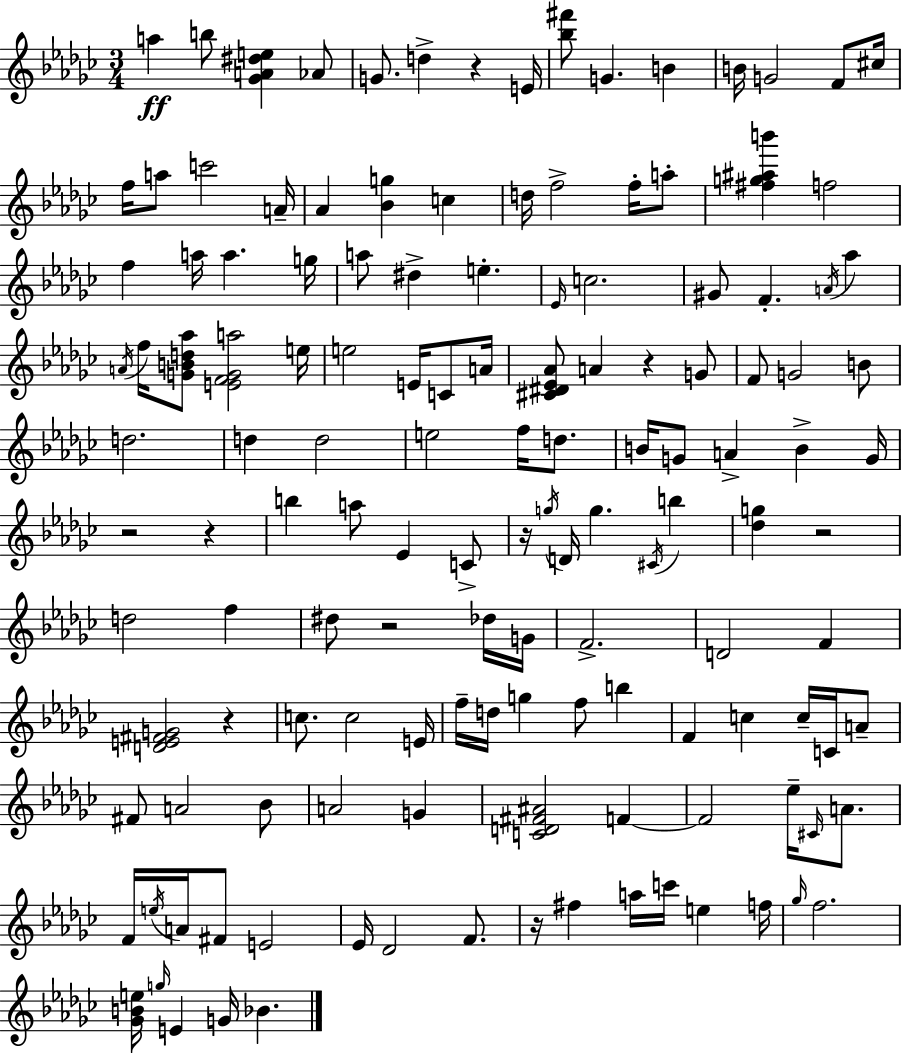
X:1
T:
M:3/4
L:1/8
K:Ebm
!ff!=a2 =b [G=A^d=e]2 _A | =G3/2 !accent!=d2 z2 =E/2 | [b^f'] =G3 =B2 | =B/2 =G4 F ^c/2 |
f/2 =a =c'4 !tenuto!=A/2 | A2 [B=g]2 =c2 | =d/2 !accent!f4 .f/2 .=a | [^f=g^a=b']2 =f4 |
f2 =a/2 =a3 =g/2 | =a !accent!^d2 .=e3 | {E/2} =c6 | ^G .F3 {/=A/2} _a2 |
{/=A/2} f/2 [=G=B=d_a] [=EF=G=a]4 =e/2 | =e4 =E/2 =C =A/2 | [^C^DEA] =A2 z2 =G | F =G4 =B |
=d6 | =d2 =d4 | =e4 f/2 =d3/2 | =B/2 =G !accent!=A2 !accent!=B2 =G/2 |
z4 z2 | =b2 =a E2 !accent!=C | z/2 {/=g/2} =D/2 =g3 {/^C/2} =b2 | [d=g]2 z4 |
=d4 f2 | ^d z4 _d/2 =G/2 | !accent!F6 | =D4 F2 |
[=D=E^F=G]4 z2 | =c3/2 =c4 =E/2 | !tenuto!f/2 =d/2 =g2 f =b2 | F2 =c2 !tenuto!=c/2 =C/2 !tenuto!=A |
^F =A4 B | =A4 =G2 | [=C=D^F^A]4 =F2- | F4 !tenuto!e/2 {^C/2} =A3/2 |
F/2 {/=e/2} =A/2 ^F =E4 | E/2 D4 F3/2 | z/2 ^f2 =a/2 =c'/2 =e2 =f/2 | {g/2} f6 |
[G=B=e]/2 {=g/2} =E2 =G/2 _B3 |]